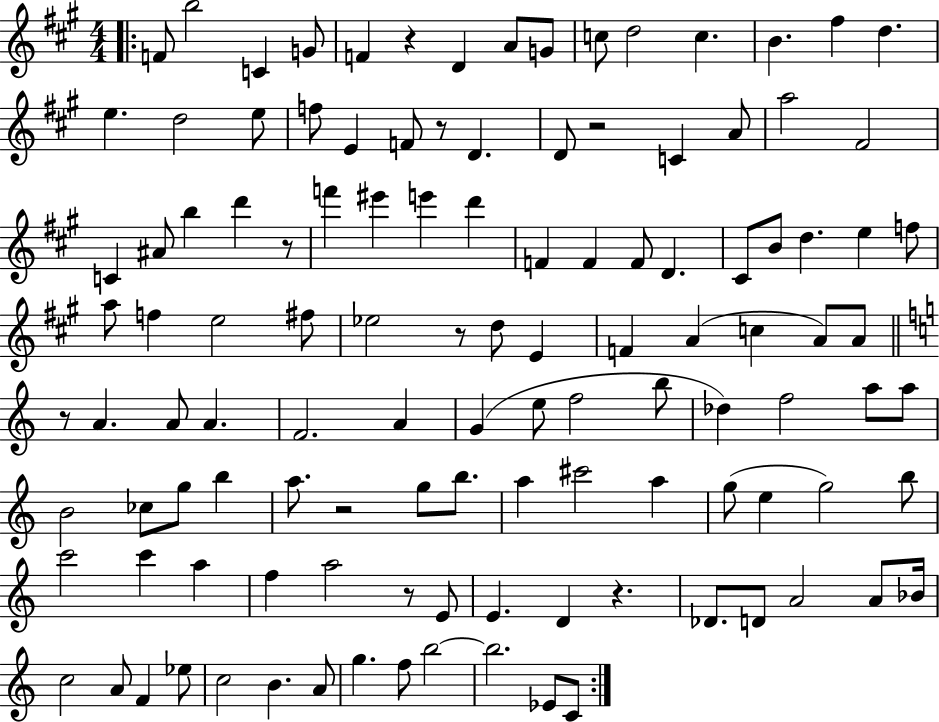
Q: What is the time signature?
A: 4/4